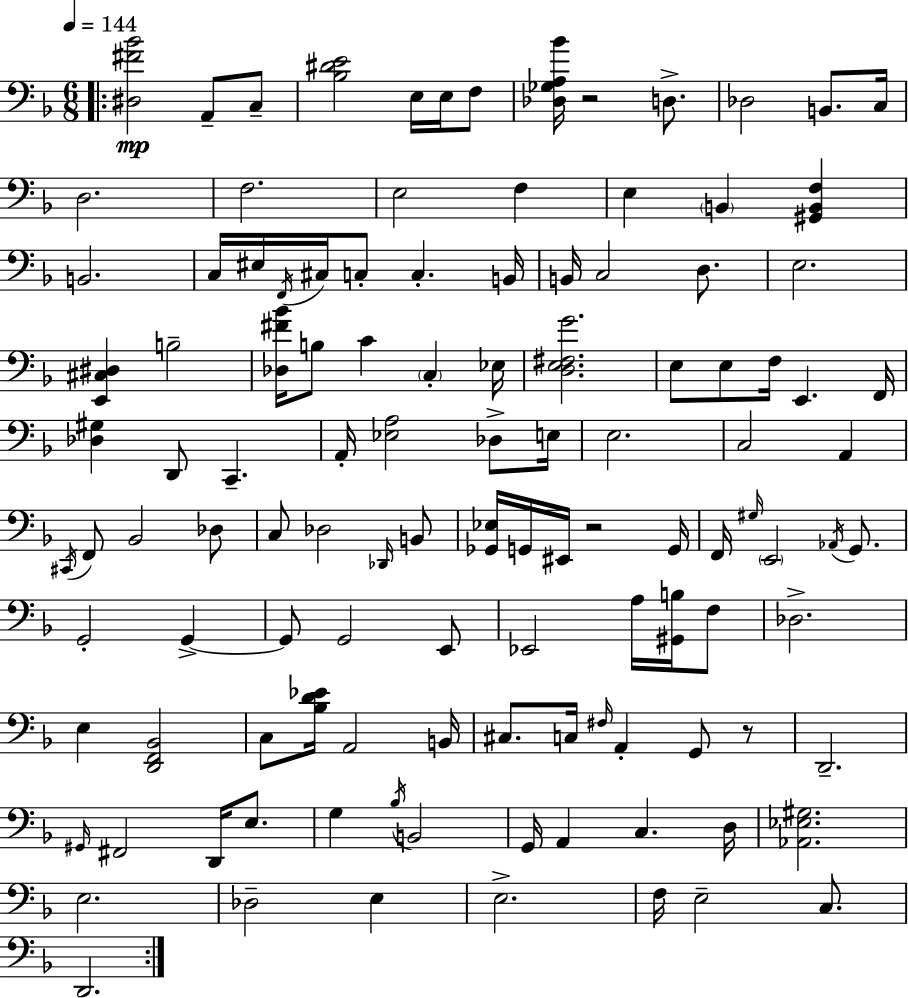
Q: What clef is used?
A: bass